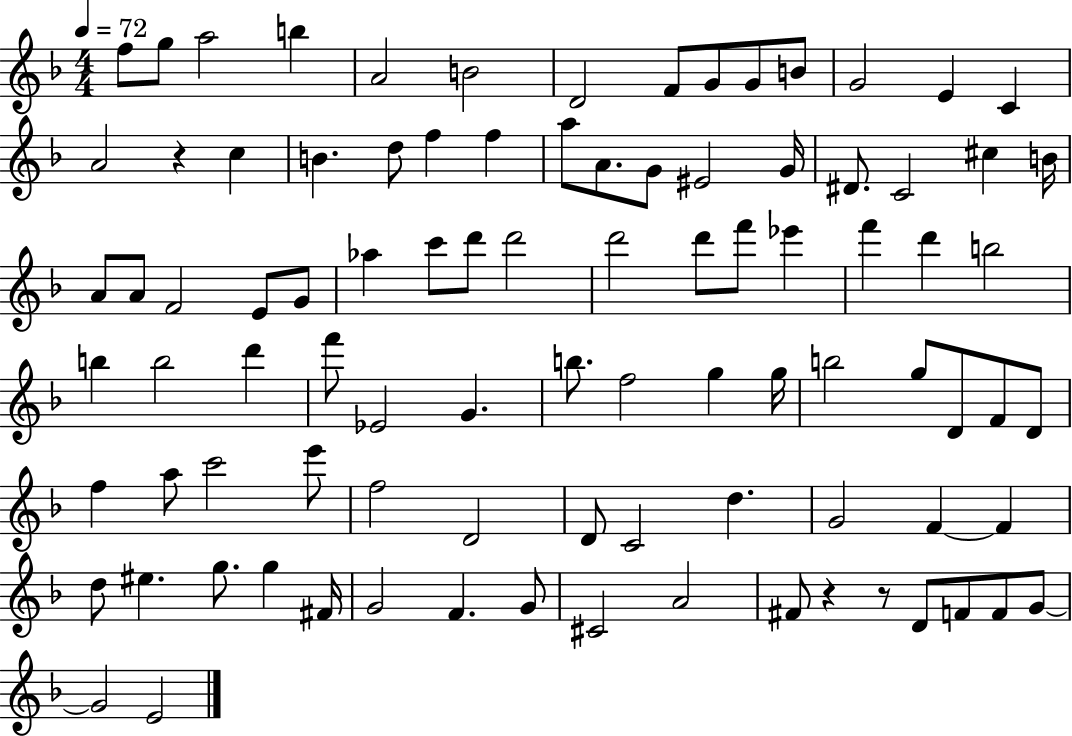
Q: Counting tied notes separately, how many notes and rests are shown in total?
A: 92